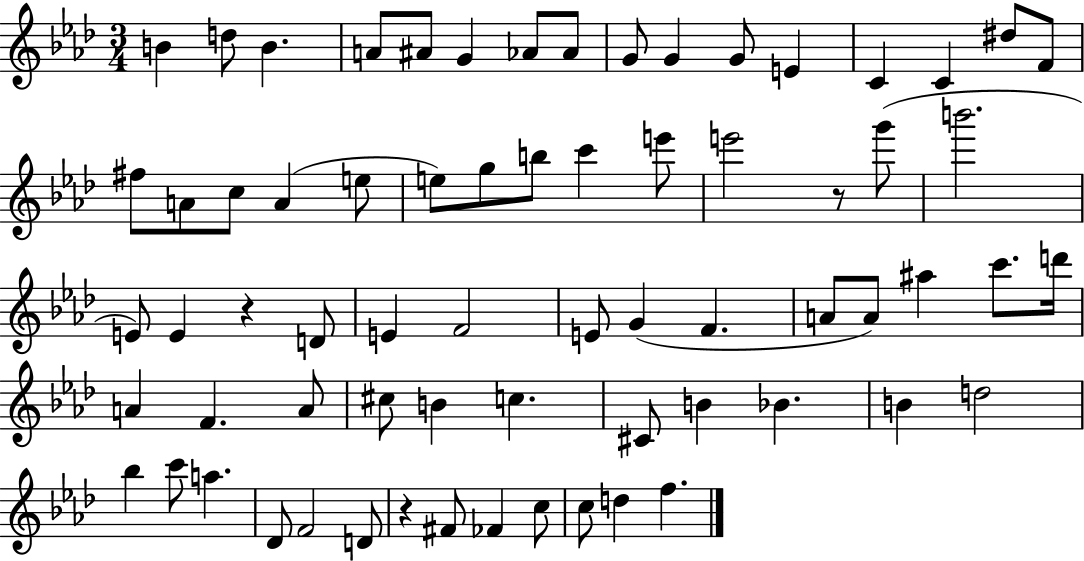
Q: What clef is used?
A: treble